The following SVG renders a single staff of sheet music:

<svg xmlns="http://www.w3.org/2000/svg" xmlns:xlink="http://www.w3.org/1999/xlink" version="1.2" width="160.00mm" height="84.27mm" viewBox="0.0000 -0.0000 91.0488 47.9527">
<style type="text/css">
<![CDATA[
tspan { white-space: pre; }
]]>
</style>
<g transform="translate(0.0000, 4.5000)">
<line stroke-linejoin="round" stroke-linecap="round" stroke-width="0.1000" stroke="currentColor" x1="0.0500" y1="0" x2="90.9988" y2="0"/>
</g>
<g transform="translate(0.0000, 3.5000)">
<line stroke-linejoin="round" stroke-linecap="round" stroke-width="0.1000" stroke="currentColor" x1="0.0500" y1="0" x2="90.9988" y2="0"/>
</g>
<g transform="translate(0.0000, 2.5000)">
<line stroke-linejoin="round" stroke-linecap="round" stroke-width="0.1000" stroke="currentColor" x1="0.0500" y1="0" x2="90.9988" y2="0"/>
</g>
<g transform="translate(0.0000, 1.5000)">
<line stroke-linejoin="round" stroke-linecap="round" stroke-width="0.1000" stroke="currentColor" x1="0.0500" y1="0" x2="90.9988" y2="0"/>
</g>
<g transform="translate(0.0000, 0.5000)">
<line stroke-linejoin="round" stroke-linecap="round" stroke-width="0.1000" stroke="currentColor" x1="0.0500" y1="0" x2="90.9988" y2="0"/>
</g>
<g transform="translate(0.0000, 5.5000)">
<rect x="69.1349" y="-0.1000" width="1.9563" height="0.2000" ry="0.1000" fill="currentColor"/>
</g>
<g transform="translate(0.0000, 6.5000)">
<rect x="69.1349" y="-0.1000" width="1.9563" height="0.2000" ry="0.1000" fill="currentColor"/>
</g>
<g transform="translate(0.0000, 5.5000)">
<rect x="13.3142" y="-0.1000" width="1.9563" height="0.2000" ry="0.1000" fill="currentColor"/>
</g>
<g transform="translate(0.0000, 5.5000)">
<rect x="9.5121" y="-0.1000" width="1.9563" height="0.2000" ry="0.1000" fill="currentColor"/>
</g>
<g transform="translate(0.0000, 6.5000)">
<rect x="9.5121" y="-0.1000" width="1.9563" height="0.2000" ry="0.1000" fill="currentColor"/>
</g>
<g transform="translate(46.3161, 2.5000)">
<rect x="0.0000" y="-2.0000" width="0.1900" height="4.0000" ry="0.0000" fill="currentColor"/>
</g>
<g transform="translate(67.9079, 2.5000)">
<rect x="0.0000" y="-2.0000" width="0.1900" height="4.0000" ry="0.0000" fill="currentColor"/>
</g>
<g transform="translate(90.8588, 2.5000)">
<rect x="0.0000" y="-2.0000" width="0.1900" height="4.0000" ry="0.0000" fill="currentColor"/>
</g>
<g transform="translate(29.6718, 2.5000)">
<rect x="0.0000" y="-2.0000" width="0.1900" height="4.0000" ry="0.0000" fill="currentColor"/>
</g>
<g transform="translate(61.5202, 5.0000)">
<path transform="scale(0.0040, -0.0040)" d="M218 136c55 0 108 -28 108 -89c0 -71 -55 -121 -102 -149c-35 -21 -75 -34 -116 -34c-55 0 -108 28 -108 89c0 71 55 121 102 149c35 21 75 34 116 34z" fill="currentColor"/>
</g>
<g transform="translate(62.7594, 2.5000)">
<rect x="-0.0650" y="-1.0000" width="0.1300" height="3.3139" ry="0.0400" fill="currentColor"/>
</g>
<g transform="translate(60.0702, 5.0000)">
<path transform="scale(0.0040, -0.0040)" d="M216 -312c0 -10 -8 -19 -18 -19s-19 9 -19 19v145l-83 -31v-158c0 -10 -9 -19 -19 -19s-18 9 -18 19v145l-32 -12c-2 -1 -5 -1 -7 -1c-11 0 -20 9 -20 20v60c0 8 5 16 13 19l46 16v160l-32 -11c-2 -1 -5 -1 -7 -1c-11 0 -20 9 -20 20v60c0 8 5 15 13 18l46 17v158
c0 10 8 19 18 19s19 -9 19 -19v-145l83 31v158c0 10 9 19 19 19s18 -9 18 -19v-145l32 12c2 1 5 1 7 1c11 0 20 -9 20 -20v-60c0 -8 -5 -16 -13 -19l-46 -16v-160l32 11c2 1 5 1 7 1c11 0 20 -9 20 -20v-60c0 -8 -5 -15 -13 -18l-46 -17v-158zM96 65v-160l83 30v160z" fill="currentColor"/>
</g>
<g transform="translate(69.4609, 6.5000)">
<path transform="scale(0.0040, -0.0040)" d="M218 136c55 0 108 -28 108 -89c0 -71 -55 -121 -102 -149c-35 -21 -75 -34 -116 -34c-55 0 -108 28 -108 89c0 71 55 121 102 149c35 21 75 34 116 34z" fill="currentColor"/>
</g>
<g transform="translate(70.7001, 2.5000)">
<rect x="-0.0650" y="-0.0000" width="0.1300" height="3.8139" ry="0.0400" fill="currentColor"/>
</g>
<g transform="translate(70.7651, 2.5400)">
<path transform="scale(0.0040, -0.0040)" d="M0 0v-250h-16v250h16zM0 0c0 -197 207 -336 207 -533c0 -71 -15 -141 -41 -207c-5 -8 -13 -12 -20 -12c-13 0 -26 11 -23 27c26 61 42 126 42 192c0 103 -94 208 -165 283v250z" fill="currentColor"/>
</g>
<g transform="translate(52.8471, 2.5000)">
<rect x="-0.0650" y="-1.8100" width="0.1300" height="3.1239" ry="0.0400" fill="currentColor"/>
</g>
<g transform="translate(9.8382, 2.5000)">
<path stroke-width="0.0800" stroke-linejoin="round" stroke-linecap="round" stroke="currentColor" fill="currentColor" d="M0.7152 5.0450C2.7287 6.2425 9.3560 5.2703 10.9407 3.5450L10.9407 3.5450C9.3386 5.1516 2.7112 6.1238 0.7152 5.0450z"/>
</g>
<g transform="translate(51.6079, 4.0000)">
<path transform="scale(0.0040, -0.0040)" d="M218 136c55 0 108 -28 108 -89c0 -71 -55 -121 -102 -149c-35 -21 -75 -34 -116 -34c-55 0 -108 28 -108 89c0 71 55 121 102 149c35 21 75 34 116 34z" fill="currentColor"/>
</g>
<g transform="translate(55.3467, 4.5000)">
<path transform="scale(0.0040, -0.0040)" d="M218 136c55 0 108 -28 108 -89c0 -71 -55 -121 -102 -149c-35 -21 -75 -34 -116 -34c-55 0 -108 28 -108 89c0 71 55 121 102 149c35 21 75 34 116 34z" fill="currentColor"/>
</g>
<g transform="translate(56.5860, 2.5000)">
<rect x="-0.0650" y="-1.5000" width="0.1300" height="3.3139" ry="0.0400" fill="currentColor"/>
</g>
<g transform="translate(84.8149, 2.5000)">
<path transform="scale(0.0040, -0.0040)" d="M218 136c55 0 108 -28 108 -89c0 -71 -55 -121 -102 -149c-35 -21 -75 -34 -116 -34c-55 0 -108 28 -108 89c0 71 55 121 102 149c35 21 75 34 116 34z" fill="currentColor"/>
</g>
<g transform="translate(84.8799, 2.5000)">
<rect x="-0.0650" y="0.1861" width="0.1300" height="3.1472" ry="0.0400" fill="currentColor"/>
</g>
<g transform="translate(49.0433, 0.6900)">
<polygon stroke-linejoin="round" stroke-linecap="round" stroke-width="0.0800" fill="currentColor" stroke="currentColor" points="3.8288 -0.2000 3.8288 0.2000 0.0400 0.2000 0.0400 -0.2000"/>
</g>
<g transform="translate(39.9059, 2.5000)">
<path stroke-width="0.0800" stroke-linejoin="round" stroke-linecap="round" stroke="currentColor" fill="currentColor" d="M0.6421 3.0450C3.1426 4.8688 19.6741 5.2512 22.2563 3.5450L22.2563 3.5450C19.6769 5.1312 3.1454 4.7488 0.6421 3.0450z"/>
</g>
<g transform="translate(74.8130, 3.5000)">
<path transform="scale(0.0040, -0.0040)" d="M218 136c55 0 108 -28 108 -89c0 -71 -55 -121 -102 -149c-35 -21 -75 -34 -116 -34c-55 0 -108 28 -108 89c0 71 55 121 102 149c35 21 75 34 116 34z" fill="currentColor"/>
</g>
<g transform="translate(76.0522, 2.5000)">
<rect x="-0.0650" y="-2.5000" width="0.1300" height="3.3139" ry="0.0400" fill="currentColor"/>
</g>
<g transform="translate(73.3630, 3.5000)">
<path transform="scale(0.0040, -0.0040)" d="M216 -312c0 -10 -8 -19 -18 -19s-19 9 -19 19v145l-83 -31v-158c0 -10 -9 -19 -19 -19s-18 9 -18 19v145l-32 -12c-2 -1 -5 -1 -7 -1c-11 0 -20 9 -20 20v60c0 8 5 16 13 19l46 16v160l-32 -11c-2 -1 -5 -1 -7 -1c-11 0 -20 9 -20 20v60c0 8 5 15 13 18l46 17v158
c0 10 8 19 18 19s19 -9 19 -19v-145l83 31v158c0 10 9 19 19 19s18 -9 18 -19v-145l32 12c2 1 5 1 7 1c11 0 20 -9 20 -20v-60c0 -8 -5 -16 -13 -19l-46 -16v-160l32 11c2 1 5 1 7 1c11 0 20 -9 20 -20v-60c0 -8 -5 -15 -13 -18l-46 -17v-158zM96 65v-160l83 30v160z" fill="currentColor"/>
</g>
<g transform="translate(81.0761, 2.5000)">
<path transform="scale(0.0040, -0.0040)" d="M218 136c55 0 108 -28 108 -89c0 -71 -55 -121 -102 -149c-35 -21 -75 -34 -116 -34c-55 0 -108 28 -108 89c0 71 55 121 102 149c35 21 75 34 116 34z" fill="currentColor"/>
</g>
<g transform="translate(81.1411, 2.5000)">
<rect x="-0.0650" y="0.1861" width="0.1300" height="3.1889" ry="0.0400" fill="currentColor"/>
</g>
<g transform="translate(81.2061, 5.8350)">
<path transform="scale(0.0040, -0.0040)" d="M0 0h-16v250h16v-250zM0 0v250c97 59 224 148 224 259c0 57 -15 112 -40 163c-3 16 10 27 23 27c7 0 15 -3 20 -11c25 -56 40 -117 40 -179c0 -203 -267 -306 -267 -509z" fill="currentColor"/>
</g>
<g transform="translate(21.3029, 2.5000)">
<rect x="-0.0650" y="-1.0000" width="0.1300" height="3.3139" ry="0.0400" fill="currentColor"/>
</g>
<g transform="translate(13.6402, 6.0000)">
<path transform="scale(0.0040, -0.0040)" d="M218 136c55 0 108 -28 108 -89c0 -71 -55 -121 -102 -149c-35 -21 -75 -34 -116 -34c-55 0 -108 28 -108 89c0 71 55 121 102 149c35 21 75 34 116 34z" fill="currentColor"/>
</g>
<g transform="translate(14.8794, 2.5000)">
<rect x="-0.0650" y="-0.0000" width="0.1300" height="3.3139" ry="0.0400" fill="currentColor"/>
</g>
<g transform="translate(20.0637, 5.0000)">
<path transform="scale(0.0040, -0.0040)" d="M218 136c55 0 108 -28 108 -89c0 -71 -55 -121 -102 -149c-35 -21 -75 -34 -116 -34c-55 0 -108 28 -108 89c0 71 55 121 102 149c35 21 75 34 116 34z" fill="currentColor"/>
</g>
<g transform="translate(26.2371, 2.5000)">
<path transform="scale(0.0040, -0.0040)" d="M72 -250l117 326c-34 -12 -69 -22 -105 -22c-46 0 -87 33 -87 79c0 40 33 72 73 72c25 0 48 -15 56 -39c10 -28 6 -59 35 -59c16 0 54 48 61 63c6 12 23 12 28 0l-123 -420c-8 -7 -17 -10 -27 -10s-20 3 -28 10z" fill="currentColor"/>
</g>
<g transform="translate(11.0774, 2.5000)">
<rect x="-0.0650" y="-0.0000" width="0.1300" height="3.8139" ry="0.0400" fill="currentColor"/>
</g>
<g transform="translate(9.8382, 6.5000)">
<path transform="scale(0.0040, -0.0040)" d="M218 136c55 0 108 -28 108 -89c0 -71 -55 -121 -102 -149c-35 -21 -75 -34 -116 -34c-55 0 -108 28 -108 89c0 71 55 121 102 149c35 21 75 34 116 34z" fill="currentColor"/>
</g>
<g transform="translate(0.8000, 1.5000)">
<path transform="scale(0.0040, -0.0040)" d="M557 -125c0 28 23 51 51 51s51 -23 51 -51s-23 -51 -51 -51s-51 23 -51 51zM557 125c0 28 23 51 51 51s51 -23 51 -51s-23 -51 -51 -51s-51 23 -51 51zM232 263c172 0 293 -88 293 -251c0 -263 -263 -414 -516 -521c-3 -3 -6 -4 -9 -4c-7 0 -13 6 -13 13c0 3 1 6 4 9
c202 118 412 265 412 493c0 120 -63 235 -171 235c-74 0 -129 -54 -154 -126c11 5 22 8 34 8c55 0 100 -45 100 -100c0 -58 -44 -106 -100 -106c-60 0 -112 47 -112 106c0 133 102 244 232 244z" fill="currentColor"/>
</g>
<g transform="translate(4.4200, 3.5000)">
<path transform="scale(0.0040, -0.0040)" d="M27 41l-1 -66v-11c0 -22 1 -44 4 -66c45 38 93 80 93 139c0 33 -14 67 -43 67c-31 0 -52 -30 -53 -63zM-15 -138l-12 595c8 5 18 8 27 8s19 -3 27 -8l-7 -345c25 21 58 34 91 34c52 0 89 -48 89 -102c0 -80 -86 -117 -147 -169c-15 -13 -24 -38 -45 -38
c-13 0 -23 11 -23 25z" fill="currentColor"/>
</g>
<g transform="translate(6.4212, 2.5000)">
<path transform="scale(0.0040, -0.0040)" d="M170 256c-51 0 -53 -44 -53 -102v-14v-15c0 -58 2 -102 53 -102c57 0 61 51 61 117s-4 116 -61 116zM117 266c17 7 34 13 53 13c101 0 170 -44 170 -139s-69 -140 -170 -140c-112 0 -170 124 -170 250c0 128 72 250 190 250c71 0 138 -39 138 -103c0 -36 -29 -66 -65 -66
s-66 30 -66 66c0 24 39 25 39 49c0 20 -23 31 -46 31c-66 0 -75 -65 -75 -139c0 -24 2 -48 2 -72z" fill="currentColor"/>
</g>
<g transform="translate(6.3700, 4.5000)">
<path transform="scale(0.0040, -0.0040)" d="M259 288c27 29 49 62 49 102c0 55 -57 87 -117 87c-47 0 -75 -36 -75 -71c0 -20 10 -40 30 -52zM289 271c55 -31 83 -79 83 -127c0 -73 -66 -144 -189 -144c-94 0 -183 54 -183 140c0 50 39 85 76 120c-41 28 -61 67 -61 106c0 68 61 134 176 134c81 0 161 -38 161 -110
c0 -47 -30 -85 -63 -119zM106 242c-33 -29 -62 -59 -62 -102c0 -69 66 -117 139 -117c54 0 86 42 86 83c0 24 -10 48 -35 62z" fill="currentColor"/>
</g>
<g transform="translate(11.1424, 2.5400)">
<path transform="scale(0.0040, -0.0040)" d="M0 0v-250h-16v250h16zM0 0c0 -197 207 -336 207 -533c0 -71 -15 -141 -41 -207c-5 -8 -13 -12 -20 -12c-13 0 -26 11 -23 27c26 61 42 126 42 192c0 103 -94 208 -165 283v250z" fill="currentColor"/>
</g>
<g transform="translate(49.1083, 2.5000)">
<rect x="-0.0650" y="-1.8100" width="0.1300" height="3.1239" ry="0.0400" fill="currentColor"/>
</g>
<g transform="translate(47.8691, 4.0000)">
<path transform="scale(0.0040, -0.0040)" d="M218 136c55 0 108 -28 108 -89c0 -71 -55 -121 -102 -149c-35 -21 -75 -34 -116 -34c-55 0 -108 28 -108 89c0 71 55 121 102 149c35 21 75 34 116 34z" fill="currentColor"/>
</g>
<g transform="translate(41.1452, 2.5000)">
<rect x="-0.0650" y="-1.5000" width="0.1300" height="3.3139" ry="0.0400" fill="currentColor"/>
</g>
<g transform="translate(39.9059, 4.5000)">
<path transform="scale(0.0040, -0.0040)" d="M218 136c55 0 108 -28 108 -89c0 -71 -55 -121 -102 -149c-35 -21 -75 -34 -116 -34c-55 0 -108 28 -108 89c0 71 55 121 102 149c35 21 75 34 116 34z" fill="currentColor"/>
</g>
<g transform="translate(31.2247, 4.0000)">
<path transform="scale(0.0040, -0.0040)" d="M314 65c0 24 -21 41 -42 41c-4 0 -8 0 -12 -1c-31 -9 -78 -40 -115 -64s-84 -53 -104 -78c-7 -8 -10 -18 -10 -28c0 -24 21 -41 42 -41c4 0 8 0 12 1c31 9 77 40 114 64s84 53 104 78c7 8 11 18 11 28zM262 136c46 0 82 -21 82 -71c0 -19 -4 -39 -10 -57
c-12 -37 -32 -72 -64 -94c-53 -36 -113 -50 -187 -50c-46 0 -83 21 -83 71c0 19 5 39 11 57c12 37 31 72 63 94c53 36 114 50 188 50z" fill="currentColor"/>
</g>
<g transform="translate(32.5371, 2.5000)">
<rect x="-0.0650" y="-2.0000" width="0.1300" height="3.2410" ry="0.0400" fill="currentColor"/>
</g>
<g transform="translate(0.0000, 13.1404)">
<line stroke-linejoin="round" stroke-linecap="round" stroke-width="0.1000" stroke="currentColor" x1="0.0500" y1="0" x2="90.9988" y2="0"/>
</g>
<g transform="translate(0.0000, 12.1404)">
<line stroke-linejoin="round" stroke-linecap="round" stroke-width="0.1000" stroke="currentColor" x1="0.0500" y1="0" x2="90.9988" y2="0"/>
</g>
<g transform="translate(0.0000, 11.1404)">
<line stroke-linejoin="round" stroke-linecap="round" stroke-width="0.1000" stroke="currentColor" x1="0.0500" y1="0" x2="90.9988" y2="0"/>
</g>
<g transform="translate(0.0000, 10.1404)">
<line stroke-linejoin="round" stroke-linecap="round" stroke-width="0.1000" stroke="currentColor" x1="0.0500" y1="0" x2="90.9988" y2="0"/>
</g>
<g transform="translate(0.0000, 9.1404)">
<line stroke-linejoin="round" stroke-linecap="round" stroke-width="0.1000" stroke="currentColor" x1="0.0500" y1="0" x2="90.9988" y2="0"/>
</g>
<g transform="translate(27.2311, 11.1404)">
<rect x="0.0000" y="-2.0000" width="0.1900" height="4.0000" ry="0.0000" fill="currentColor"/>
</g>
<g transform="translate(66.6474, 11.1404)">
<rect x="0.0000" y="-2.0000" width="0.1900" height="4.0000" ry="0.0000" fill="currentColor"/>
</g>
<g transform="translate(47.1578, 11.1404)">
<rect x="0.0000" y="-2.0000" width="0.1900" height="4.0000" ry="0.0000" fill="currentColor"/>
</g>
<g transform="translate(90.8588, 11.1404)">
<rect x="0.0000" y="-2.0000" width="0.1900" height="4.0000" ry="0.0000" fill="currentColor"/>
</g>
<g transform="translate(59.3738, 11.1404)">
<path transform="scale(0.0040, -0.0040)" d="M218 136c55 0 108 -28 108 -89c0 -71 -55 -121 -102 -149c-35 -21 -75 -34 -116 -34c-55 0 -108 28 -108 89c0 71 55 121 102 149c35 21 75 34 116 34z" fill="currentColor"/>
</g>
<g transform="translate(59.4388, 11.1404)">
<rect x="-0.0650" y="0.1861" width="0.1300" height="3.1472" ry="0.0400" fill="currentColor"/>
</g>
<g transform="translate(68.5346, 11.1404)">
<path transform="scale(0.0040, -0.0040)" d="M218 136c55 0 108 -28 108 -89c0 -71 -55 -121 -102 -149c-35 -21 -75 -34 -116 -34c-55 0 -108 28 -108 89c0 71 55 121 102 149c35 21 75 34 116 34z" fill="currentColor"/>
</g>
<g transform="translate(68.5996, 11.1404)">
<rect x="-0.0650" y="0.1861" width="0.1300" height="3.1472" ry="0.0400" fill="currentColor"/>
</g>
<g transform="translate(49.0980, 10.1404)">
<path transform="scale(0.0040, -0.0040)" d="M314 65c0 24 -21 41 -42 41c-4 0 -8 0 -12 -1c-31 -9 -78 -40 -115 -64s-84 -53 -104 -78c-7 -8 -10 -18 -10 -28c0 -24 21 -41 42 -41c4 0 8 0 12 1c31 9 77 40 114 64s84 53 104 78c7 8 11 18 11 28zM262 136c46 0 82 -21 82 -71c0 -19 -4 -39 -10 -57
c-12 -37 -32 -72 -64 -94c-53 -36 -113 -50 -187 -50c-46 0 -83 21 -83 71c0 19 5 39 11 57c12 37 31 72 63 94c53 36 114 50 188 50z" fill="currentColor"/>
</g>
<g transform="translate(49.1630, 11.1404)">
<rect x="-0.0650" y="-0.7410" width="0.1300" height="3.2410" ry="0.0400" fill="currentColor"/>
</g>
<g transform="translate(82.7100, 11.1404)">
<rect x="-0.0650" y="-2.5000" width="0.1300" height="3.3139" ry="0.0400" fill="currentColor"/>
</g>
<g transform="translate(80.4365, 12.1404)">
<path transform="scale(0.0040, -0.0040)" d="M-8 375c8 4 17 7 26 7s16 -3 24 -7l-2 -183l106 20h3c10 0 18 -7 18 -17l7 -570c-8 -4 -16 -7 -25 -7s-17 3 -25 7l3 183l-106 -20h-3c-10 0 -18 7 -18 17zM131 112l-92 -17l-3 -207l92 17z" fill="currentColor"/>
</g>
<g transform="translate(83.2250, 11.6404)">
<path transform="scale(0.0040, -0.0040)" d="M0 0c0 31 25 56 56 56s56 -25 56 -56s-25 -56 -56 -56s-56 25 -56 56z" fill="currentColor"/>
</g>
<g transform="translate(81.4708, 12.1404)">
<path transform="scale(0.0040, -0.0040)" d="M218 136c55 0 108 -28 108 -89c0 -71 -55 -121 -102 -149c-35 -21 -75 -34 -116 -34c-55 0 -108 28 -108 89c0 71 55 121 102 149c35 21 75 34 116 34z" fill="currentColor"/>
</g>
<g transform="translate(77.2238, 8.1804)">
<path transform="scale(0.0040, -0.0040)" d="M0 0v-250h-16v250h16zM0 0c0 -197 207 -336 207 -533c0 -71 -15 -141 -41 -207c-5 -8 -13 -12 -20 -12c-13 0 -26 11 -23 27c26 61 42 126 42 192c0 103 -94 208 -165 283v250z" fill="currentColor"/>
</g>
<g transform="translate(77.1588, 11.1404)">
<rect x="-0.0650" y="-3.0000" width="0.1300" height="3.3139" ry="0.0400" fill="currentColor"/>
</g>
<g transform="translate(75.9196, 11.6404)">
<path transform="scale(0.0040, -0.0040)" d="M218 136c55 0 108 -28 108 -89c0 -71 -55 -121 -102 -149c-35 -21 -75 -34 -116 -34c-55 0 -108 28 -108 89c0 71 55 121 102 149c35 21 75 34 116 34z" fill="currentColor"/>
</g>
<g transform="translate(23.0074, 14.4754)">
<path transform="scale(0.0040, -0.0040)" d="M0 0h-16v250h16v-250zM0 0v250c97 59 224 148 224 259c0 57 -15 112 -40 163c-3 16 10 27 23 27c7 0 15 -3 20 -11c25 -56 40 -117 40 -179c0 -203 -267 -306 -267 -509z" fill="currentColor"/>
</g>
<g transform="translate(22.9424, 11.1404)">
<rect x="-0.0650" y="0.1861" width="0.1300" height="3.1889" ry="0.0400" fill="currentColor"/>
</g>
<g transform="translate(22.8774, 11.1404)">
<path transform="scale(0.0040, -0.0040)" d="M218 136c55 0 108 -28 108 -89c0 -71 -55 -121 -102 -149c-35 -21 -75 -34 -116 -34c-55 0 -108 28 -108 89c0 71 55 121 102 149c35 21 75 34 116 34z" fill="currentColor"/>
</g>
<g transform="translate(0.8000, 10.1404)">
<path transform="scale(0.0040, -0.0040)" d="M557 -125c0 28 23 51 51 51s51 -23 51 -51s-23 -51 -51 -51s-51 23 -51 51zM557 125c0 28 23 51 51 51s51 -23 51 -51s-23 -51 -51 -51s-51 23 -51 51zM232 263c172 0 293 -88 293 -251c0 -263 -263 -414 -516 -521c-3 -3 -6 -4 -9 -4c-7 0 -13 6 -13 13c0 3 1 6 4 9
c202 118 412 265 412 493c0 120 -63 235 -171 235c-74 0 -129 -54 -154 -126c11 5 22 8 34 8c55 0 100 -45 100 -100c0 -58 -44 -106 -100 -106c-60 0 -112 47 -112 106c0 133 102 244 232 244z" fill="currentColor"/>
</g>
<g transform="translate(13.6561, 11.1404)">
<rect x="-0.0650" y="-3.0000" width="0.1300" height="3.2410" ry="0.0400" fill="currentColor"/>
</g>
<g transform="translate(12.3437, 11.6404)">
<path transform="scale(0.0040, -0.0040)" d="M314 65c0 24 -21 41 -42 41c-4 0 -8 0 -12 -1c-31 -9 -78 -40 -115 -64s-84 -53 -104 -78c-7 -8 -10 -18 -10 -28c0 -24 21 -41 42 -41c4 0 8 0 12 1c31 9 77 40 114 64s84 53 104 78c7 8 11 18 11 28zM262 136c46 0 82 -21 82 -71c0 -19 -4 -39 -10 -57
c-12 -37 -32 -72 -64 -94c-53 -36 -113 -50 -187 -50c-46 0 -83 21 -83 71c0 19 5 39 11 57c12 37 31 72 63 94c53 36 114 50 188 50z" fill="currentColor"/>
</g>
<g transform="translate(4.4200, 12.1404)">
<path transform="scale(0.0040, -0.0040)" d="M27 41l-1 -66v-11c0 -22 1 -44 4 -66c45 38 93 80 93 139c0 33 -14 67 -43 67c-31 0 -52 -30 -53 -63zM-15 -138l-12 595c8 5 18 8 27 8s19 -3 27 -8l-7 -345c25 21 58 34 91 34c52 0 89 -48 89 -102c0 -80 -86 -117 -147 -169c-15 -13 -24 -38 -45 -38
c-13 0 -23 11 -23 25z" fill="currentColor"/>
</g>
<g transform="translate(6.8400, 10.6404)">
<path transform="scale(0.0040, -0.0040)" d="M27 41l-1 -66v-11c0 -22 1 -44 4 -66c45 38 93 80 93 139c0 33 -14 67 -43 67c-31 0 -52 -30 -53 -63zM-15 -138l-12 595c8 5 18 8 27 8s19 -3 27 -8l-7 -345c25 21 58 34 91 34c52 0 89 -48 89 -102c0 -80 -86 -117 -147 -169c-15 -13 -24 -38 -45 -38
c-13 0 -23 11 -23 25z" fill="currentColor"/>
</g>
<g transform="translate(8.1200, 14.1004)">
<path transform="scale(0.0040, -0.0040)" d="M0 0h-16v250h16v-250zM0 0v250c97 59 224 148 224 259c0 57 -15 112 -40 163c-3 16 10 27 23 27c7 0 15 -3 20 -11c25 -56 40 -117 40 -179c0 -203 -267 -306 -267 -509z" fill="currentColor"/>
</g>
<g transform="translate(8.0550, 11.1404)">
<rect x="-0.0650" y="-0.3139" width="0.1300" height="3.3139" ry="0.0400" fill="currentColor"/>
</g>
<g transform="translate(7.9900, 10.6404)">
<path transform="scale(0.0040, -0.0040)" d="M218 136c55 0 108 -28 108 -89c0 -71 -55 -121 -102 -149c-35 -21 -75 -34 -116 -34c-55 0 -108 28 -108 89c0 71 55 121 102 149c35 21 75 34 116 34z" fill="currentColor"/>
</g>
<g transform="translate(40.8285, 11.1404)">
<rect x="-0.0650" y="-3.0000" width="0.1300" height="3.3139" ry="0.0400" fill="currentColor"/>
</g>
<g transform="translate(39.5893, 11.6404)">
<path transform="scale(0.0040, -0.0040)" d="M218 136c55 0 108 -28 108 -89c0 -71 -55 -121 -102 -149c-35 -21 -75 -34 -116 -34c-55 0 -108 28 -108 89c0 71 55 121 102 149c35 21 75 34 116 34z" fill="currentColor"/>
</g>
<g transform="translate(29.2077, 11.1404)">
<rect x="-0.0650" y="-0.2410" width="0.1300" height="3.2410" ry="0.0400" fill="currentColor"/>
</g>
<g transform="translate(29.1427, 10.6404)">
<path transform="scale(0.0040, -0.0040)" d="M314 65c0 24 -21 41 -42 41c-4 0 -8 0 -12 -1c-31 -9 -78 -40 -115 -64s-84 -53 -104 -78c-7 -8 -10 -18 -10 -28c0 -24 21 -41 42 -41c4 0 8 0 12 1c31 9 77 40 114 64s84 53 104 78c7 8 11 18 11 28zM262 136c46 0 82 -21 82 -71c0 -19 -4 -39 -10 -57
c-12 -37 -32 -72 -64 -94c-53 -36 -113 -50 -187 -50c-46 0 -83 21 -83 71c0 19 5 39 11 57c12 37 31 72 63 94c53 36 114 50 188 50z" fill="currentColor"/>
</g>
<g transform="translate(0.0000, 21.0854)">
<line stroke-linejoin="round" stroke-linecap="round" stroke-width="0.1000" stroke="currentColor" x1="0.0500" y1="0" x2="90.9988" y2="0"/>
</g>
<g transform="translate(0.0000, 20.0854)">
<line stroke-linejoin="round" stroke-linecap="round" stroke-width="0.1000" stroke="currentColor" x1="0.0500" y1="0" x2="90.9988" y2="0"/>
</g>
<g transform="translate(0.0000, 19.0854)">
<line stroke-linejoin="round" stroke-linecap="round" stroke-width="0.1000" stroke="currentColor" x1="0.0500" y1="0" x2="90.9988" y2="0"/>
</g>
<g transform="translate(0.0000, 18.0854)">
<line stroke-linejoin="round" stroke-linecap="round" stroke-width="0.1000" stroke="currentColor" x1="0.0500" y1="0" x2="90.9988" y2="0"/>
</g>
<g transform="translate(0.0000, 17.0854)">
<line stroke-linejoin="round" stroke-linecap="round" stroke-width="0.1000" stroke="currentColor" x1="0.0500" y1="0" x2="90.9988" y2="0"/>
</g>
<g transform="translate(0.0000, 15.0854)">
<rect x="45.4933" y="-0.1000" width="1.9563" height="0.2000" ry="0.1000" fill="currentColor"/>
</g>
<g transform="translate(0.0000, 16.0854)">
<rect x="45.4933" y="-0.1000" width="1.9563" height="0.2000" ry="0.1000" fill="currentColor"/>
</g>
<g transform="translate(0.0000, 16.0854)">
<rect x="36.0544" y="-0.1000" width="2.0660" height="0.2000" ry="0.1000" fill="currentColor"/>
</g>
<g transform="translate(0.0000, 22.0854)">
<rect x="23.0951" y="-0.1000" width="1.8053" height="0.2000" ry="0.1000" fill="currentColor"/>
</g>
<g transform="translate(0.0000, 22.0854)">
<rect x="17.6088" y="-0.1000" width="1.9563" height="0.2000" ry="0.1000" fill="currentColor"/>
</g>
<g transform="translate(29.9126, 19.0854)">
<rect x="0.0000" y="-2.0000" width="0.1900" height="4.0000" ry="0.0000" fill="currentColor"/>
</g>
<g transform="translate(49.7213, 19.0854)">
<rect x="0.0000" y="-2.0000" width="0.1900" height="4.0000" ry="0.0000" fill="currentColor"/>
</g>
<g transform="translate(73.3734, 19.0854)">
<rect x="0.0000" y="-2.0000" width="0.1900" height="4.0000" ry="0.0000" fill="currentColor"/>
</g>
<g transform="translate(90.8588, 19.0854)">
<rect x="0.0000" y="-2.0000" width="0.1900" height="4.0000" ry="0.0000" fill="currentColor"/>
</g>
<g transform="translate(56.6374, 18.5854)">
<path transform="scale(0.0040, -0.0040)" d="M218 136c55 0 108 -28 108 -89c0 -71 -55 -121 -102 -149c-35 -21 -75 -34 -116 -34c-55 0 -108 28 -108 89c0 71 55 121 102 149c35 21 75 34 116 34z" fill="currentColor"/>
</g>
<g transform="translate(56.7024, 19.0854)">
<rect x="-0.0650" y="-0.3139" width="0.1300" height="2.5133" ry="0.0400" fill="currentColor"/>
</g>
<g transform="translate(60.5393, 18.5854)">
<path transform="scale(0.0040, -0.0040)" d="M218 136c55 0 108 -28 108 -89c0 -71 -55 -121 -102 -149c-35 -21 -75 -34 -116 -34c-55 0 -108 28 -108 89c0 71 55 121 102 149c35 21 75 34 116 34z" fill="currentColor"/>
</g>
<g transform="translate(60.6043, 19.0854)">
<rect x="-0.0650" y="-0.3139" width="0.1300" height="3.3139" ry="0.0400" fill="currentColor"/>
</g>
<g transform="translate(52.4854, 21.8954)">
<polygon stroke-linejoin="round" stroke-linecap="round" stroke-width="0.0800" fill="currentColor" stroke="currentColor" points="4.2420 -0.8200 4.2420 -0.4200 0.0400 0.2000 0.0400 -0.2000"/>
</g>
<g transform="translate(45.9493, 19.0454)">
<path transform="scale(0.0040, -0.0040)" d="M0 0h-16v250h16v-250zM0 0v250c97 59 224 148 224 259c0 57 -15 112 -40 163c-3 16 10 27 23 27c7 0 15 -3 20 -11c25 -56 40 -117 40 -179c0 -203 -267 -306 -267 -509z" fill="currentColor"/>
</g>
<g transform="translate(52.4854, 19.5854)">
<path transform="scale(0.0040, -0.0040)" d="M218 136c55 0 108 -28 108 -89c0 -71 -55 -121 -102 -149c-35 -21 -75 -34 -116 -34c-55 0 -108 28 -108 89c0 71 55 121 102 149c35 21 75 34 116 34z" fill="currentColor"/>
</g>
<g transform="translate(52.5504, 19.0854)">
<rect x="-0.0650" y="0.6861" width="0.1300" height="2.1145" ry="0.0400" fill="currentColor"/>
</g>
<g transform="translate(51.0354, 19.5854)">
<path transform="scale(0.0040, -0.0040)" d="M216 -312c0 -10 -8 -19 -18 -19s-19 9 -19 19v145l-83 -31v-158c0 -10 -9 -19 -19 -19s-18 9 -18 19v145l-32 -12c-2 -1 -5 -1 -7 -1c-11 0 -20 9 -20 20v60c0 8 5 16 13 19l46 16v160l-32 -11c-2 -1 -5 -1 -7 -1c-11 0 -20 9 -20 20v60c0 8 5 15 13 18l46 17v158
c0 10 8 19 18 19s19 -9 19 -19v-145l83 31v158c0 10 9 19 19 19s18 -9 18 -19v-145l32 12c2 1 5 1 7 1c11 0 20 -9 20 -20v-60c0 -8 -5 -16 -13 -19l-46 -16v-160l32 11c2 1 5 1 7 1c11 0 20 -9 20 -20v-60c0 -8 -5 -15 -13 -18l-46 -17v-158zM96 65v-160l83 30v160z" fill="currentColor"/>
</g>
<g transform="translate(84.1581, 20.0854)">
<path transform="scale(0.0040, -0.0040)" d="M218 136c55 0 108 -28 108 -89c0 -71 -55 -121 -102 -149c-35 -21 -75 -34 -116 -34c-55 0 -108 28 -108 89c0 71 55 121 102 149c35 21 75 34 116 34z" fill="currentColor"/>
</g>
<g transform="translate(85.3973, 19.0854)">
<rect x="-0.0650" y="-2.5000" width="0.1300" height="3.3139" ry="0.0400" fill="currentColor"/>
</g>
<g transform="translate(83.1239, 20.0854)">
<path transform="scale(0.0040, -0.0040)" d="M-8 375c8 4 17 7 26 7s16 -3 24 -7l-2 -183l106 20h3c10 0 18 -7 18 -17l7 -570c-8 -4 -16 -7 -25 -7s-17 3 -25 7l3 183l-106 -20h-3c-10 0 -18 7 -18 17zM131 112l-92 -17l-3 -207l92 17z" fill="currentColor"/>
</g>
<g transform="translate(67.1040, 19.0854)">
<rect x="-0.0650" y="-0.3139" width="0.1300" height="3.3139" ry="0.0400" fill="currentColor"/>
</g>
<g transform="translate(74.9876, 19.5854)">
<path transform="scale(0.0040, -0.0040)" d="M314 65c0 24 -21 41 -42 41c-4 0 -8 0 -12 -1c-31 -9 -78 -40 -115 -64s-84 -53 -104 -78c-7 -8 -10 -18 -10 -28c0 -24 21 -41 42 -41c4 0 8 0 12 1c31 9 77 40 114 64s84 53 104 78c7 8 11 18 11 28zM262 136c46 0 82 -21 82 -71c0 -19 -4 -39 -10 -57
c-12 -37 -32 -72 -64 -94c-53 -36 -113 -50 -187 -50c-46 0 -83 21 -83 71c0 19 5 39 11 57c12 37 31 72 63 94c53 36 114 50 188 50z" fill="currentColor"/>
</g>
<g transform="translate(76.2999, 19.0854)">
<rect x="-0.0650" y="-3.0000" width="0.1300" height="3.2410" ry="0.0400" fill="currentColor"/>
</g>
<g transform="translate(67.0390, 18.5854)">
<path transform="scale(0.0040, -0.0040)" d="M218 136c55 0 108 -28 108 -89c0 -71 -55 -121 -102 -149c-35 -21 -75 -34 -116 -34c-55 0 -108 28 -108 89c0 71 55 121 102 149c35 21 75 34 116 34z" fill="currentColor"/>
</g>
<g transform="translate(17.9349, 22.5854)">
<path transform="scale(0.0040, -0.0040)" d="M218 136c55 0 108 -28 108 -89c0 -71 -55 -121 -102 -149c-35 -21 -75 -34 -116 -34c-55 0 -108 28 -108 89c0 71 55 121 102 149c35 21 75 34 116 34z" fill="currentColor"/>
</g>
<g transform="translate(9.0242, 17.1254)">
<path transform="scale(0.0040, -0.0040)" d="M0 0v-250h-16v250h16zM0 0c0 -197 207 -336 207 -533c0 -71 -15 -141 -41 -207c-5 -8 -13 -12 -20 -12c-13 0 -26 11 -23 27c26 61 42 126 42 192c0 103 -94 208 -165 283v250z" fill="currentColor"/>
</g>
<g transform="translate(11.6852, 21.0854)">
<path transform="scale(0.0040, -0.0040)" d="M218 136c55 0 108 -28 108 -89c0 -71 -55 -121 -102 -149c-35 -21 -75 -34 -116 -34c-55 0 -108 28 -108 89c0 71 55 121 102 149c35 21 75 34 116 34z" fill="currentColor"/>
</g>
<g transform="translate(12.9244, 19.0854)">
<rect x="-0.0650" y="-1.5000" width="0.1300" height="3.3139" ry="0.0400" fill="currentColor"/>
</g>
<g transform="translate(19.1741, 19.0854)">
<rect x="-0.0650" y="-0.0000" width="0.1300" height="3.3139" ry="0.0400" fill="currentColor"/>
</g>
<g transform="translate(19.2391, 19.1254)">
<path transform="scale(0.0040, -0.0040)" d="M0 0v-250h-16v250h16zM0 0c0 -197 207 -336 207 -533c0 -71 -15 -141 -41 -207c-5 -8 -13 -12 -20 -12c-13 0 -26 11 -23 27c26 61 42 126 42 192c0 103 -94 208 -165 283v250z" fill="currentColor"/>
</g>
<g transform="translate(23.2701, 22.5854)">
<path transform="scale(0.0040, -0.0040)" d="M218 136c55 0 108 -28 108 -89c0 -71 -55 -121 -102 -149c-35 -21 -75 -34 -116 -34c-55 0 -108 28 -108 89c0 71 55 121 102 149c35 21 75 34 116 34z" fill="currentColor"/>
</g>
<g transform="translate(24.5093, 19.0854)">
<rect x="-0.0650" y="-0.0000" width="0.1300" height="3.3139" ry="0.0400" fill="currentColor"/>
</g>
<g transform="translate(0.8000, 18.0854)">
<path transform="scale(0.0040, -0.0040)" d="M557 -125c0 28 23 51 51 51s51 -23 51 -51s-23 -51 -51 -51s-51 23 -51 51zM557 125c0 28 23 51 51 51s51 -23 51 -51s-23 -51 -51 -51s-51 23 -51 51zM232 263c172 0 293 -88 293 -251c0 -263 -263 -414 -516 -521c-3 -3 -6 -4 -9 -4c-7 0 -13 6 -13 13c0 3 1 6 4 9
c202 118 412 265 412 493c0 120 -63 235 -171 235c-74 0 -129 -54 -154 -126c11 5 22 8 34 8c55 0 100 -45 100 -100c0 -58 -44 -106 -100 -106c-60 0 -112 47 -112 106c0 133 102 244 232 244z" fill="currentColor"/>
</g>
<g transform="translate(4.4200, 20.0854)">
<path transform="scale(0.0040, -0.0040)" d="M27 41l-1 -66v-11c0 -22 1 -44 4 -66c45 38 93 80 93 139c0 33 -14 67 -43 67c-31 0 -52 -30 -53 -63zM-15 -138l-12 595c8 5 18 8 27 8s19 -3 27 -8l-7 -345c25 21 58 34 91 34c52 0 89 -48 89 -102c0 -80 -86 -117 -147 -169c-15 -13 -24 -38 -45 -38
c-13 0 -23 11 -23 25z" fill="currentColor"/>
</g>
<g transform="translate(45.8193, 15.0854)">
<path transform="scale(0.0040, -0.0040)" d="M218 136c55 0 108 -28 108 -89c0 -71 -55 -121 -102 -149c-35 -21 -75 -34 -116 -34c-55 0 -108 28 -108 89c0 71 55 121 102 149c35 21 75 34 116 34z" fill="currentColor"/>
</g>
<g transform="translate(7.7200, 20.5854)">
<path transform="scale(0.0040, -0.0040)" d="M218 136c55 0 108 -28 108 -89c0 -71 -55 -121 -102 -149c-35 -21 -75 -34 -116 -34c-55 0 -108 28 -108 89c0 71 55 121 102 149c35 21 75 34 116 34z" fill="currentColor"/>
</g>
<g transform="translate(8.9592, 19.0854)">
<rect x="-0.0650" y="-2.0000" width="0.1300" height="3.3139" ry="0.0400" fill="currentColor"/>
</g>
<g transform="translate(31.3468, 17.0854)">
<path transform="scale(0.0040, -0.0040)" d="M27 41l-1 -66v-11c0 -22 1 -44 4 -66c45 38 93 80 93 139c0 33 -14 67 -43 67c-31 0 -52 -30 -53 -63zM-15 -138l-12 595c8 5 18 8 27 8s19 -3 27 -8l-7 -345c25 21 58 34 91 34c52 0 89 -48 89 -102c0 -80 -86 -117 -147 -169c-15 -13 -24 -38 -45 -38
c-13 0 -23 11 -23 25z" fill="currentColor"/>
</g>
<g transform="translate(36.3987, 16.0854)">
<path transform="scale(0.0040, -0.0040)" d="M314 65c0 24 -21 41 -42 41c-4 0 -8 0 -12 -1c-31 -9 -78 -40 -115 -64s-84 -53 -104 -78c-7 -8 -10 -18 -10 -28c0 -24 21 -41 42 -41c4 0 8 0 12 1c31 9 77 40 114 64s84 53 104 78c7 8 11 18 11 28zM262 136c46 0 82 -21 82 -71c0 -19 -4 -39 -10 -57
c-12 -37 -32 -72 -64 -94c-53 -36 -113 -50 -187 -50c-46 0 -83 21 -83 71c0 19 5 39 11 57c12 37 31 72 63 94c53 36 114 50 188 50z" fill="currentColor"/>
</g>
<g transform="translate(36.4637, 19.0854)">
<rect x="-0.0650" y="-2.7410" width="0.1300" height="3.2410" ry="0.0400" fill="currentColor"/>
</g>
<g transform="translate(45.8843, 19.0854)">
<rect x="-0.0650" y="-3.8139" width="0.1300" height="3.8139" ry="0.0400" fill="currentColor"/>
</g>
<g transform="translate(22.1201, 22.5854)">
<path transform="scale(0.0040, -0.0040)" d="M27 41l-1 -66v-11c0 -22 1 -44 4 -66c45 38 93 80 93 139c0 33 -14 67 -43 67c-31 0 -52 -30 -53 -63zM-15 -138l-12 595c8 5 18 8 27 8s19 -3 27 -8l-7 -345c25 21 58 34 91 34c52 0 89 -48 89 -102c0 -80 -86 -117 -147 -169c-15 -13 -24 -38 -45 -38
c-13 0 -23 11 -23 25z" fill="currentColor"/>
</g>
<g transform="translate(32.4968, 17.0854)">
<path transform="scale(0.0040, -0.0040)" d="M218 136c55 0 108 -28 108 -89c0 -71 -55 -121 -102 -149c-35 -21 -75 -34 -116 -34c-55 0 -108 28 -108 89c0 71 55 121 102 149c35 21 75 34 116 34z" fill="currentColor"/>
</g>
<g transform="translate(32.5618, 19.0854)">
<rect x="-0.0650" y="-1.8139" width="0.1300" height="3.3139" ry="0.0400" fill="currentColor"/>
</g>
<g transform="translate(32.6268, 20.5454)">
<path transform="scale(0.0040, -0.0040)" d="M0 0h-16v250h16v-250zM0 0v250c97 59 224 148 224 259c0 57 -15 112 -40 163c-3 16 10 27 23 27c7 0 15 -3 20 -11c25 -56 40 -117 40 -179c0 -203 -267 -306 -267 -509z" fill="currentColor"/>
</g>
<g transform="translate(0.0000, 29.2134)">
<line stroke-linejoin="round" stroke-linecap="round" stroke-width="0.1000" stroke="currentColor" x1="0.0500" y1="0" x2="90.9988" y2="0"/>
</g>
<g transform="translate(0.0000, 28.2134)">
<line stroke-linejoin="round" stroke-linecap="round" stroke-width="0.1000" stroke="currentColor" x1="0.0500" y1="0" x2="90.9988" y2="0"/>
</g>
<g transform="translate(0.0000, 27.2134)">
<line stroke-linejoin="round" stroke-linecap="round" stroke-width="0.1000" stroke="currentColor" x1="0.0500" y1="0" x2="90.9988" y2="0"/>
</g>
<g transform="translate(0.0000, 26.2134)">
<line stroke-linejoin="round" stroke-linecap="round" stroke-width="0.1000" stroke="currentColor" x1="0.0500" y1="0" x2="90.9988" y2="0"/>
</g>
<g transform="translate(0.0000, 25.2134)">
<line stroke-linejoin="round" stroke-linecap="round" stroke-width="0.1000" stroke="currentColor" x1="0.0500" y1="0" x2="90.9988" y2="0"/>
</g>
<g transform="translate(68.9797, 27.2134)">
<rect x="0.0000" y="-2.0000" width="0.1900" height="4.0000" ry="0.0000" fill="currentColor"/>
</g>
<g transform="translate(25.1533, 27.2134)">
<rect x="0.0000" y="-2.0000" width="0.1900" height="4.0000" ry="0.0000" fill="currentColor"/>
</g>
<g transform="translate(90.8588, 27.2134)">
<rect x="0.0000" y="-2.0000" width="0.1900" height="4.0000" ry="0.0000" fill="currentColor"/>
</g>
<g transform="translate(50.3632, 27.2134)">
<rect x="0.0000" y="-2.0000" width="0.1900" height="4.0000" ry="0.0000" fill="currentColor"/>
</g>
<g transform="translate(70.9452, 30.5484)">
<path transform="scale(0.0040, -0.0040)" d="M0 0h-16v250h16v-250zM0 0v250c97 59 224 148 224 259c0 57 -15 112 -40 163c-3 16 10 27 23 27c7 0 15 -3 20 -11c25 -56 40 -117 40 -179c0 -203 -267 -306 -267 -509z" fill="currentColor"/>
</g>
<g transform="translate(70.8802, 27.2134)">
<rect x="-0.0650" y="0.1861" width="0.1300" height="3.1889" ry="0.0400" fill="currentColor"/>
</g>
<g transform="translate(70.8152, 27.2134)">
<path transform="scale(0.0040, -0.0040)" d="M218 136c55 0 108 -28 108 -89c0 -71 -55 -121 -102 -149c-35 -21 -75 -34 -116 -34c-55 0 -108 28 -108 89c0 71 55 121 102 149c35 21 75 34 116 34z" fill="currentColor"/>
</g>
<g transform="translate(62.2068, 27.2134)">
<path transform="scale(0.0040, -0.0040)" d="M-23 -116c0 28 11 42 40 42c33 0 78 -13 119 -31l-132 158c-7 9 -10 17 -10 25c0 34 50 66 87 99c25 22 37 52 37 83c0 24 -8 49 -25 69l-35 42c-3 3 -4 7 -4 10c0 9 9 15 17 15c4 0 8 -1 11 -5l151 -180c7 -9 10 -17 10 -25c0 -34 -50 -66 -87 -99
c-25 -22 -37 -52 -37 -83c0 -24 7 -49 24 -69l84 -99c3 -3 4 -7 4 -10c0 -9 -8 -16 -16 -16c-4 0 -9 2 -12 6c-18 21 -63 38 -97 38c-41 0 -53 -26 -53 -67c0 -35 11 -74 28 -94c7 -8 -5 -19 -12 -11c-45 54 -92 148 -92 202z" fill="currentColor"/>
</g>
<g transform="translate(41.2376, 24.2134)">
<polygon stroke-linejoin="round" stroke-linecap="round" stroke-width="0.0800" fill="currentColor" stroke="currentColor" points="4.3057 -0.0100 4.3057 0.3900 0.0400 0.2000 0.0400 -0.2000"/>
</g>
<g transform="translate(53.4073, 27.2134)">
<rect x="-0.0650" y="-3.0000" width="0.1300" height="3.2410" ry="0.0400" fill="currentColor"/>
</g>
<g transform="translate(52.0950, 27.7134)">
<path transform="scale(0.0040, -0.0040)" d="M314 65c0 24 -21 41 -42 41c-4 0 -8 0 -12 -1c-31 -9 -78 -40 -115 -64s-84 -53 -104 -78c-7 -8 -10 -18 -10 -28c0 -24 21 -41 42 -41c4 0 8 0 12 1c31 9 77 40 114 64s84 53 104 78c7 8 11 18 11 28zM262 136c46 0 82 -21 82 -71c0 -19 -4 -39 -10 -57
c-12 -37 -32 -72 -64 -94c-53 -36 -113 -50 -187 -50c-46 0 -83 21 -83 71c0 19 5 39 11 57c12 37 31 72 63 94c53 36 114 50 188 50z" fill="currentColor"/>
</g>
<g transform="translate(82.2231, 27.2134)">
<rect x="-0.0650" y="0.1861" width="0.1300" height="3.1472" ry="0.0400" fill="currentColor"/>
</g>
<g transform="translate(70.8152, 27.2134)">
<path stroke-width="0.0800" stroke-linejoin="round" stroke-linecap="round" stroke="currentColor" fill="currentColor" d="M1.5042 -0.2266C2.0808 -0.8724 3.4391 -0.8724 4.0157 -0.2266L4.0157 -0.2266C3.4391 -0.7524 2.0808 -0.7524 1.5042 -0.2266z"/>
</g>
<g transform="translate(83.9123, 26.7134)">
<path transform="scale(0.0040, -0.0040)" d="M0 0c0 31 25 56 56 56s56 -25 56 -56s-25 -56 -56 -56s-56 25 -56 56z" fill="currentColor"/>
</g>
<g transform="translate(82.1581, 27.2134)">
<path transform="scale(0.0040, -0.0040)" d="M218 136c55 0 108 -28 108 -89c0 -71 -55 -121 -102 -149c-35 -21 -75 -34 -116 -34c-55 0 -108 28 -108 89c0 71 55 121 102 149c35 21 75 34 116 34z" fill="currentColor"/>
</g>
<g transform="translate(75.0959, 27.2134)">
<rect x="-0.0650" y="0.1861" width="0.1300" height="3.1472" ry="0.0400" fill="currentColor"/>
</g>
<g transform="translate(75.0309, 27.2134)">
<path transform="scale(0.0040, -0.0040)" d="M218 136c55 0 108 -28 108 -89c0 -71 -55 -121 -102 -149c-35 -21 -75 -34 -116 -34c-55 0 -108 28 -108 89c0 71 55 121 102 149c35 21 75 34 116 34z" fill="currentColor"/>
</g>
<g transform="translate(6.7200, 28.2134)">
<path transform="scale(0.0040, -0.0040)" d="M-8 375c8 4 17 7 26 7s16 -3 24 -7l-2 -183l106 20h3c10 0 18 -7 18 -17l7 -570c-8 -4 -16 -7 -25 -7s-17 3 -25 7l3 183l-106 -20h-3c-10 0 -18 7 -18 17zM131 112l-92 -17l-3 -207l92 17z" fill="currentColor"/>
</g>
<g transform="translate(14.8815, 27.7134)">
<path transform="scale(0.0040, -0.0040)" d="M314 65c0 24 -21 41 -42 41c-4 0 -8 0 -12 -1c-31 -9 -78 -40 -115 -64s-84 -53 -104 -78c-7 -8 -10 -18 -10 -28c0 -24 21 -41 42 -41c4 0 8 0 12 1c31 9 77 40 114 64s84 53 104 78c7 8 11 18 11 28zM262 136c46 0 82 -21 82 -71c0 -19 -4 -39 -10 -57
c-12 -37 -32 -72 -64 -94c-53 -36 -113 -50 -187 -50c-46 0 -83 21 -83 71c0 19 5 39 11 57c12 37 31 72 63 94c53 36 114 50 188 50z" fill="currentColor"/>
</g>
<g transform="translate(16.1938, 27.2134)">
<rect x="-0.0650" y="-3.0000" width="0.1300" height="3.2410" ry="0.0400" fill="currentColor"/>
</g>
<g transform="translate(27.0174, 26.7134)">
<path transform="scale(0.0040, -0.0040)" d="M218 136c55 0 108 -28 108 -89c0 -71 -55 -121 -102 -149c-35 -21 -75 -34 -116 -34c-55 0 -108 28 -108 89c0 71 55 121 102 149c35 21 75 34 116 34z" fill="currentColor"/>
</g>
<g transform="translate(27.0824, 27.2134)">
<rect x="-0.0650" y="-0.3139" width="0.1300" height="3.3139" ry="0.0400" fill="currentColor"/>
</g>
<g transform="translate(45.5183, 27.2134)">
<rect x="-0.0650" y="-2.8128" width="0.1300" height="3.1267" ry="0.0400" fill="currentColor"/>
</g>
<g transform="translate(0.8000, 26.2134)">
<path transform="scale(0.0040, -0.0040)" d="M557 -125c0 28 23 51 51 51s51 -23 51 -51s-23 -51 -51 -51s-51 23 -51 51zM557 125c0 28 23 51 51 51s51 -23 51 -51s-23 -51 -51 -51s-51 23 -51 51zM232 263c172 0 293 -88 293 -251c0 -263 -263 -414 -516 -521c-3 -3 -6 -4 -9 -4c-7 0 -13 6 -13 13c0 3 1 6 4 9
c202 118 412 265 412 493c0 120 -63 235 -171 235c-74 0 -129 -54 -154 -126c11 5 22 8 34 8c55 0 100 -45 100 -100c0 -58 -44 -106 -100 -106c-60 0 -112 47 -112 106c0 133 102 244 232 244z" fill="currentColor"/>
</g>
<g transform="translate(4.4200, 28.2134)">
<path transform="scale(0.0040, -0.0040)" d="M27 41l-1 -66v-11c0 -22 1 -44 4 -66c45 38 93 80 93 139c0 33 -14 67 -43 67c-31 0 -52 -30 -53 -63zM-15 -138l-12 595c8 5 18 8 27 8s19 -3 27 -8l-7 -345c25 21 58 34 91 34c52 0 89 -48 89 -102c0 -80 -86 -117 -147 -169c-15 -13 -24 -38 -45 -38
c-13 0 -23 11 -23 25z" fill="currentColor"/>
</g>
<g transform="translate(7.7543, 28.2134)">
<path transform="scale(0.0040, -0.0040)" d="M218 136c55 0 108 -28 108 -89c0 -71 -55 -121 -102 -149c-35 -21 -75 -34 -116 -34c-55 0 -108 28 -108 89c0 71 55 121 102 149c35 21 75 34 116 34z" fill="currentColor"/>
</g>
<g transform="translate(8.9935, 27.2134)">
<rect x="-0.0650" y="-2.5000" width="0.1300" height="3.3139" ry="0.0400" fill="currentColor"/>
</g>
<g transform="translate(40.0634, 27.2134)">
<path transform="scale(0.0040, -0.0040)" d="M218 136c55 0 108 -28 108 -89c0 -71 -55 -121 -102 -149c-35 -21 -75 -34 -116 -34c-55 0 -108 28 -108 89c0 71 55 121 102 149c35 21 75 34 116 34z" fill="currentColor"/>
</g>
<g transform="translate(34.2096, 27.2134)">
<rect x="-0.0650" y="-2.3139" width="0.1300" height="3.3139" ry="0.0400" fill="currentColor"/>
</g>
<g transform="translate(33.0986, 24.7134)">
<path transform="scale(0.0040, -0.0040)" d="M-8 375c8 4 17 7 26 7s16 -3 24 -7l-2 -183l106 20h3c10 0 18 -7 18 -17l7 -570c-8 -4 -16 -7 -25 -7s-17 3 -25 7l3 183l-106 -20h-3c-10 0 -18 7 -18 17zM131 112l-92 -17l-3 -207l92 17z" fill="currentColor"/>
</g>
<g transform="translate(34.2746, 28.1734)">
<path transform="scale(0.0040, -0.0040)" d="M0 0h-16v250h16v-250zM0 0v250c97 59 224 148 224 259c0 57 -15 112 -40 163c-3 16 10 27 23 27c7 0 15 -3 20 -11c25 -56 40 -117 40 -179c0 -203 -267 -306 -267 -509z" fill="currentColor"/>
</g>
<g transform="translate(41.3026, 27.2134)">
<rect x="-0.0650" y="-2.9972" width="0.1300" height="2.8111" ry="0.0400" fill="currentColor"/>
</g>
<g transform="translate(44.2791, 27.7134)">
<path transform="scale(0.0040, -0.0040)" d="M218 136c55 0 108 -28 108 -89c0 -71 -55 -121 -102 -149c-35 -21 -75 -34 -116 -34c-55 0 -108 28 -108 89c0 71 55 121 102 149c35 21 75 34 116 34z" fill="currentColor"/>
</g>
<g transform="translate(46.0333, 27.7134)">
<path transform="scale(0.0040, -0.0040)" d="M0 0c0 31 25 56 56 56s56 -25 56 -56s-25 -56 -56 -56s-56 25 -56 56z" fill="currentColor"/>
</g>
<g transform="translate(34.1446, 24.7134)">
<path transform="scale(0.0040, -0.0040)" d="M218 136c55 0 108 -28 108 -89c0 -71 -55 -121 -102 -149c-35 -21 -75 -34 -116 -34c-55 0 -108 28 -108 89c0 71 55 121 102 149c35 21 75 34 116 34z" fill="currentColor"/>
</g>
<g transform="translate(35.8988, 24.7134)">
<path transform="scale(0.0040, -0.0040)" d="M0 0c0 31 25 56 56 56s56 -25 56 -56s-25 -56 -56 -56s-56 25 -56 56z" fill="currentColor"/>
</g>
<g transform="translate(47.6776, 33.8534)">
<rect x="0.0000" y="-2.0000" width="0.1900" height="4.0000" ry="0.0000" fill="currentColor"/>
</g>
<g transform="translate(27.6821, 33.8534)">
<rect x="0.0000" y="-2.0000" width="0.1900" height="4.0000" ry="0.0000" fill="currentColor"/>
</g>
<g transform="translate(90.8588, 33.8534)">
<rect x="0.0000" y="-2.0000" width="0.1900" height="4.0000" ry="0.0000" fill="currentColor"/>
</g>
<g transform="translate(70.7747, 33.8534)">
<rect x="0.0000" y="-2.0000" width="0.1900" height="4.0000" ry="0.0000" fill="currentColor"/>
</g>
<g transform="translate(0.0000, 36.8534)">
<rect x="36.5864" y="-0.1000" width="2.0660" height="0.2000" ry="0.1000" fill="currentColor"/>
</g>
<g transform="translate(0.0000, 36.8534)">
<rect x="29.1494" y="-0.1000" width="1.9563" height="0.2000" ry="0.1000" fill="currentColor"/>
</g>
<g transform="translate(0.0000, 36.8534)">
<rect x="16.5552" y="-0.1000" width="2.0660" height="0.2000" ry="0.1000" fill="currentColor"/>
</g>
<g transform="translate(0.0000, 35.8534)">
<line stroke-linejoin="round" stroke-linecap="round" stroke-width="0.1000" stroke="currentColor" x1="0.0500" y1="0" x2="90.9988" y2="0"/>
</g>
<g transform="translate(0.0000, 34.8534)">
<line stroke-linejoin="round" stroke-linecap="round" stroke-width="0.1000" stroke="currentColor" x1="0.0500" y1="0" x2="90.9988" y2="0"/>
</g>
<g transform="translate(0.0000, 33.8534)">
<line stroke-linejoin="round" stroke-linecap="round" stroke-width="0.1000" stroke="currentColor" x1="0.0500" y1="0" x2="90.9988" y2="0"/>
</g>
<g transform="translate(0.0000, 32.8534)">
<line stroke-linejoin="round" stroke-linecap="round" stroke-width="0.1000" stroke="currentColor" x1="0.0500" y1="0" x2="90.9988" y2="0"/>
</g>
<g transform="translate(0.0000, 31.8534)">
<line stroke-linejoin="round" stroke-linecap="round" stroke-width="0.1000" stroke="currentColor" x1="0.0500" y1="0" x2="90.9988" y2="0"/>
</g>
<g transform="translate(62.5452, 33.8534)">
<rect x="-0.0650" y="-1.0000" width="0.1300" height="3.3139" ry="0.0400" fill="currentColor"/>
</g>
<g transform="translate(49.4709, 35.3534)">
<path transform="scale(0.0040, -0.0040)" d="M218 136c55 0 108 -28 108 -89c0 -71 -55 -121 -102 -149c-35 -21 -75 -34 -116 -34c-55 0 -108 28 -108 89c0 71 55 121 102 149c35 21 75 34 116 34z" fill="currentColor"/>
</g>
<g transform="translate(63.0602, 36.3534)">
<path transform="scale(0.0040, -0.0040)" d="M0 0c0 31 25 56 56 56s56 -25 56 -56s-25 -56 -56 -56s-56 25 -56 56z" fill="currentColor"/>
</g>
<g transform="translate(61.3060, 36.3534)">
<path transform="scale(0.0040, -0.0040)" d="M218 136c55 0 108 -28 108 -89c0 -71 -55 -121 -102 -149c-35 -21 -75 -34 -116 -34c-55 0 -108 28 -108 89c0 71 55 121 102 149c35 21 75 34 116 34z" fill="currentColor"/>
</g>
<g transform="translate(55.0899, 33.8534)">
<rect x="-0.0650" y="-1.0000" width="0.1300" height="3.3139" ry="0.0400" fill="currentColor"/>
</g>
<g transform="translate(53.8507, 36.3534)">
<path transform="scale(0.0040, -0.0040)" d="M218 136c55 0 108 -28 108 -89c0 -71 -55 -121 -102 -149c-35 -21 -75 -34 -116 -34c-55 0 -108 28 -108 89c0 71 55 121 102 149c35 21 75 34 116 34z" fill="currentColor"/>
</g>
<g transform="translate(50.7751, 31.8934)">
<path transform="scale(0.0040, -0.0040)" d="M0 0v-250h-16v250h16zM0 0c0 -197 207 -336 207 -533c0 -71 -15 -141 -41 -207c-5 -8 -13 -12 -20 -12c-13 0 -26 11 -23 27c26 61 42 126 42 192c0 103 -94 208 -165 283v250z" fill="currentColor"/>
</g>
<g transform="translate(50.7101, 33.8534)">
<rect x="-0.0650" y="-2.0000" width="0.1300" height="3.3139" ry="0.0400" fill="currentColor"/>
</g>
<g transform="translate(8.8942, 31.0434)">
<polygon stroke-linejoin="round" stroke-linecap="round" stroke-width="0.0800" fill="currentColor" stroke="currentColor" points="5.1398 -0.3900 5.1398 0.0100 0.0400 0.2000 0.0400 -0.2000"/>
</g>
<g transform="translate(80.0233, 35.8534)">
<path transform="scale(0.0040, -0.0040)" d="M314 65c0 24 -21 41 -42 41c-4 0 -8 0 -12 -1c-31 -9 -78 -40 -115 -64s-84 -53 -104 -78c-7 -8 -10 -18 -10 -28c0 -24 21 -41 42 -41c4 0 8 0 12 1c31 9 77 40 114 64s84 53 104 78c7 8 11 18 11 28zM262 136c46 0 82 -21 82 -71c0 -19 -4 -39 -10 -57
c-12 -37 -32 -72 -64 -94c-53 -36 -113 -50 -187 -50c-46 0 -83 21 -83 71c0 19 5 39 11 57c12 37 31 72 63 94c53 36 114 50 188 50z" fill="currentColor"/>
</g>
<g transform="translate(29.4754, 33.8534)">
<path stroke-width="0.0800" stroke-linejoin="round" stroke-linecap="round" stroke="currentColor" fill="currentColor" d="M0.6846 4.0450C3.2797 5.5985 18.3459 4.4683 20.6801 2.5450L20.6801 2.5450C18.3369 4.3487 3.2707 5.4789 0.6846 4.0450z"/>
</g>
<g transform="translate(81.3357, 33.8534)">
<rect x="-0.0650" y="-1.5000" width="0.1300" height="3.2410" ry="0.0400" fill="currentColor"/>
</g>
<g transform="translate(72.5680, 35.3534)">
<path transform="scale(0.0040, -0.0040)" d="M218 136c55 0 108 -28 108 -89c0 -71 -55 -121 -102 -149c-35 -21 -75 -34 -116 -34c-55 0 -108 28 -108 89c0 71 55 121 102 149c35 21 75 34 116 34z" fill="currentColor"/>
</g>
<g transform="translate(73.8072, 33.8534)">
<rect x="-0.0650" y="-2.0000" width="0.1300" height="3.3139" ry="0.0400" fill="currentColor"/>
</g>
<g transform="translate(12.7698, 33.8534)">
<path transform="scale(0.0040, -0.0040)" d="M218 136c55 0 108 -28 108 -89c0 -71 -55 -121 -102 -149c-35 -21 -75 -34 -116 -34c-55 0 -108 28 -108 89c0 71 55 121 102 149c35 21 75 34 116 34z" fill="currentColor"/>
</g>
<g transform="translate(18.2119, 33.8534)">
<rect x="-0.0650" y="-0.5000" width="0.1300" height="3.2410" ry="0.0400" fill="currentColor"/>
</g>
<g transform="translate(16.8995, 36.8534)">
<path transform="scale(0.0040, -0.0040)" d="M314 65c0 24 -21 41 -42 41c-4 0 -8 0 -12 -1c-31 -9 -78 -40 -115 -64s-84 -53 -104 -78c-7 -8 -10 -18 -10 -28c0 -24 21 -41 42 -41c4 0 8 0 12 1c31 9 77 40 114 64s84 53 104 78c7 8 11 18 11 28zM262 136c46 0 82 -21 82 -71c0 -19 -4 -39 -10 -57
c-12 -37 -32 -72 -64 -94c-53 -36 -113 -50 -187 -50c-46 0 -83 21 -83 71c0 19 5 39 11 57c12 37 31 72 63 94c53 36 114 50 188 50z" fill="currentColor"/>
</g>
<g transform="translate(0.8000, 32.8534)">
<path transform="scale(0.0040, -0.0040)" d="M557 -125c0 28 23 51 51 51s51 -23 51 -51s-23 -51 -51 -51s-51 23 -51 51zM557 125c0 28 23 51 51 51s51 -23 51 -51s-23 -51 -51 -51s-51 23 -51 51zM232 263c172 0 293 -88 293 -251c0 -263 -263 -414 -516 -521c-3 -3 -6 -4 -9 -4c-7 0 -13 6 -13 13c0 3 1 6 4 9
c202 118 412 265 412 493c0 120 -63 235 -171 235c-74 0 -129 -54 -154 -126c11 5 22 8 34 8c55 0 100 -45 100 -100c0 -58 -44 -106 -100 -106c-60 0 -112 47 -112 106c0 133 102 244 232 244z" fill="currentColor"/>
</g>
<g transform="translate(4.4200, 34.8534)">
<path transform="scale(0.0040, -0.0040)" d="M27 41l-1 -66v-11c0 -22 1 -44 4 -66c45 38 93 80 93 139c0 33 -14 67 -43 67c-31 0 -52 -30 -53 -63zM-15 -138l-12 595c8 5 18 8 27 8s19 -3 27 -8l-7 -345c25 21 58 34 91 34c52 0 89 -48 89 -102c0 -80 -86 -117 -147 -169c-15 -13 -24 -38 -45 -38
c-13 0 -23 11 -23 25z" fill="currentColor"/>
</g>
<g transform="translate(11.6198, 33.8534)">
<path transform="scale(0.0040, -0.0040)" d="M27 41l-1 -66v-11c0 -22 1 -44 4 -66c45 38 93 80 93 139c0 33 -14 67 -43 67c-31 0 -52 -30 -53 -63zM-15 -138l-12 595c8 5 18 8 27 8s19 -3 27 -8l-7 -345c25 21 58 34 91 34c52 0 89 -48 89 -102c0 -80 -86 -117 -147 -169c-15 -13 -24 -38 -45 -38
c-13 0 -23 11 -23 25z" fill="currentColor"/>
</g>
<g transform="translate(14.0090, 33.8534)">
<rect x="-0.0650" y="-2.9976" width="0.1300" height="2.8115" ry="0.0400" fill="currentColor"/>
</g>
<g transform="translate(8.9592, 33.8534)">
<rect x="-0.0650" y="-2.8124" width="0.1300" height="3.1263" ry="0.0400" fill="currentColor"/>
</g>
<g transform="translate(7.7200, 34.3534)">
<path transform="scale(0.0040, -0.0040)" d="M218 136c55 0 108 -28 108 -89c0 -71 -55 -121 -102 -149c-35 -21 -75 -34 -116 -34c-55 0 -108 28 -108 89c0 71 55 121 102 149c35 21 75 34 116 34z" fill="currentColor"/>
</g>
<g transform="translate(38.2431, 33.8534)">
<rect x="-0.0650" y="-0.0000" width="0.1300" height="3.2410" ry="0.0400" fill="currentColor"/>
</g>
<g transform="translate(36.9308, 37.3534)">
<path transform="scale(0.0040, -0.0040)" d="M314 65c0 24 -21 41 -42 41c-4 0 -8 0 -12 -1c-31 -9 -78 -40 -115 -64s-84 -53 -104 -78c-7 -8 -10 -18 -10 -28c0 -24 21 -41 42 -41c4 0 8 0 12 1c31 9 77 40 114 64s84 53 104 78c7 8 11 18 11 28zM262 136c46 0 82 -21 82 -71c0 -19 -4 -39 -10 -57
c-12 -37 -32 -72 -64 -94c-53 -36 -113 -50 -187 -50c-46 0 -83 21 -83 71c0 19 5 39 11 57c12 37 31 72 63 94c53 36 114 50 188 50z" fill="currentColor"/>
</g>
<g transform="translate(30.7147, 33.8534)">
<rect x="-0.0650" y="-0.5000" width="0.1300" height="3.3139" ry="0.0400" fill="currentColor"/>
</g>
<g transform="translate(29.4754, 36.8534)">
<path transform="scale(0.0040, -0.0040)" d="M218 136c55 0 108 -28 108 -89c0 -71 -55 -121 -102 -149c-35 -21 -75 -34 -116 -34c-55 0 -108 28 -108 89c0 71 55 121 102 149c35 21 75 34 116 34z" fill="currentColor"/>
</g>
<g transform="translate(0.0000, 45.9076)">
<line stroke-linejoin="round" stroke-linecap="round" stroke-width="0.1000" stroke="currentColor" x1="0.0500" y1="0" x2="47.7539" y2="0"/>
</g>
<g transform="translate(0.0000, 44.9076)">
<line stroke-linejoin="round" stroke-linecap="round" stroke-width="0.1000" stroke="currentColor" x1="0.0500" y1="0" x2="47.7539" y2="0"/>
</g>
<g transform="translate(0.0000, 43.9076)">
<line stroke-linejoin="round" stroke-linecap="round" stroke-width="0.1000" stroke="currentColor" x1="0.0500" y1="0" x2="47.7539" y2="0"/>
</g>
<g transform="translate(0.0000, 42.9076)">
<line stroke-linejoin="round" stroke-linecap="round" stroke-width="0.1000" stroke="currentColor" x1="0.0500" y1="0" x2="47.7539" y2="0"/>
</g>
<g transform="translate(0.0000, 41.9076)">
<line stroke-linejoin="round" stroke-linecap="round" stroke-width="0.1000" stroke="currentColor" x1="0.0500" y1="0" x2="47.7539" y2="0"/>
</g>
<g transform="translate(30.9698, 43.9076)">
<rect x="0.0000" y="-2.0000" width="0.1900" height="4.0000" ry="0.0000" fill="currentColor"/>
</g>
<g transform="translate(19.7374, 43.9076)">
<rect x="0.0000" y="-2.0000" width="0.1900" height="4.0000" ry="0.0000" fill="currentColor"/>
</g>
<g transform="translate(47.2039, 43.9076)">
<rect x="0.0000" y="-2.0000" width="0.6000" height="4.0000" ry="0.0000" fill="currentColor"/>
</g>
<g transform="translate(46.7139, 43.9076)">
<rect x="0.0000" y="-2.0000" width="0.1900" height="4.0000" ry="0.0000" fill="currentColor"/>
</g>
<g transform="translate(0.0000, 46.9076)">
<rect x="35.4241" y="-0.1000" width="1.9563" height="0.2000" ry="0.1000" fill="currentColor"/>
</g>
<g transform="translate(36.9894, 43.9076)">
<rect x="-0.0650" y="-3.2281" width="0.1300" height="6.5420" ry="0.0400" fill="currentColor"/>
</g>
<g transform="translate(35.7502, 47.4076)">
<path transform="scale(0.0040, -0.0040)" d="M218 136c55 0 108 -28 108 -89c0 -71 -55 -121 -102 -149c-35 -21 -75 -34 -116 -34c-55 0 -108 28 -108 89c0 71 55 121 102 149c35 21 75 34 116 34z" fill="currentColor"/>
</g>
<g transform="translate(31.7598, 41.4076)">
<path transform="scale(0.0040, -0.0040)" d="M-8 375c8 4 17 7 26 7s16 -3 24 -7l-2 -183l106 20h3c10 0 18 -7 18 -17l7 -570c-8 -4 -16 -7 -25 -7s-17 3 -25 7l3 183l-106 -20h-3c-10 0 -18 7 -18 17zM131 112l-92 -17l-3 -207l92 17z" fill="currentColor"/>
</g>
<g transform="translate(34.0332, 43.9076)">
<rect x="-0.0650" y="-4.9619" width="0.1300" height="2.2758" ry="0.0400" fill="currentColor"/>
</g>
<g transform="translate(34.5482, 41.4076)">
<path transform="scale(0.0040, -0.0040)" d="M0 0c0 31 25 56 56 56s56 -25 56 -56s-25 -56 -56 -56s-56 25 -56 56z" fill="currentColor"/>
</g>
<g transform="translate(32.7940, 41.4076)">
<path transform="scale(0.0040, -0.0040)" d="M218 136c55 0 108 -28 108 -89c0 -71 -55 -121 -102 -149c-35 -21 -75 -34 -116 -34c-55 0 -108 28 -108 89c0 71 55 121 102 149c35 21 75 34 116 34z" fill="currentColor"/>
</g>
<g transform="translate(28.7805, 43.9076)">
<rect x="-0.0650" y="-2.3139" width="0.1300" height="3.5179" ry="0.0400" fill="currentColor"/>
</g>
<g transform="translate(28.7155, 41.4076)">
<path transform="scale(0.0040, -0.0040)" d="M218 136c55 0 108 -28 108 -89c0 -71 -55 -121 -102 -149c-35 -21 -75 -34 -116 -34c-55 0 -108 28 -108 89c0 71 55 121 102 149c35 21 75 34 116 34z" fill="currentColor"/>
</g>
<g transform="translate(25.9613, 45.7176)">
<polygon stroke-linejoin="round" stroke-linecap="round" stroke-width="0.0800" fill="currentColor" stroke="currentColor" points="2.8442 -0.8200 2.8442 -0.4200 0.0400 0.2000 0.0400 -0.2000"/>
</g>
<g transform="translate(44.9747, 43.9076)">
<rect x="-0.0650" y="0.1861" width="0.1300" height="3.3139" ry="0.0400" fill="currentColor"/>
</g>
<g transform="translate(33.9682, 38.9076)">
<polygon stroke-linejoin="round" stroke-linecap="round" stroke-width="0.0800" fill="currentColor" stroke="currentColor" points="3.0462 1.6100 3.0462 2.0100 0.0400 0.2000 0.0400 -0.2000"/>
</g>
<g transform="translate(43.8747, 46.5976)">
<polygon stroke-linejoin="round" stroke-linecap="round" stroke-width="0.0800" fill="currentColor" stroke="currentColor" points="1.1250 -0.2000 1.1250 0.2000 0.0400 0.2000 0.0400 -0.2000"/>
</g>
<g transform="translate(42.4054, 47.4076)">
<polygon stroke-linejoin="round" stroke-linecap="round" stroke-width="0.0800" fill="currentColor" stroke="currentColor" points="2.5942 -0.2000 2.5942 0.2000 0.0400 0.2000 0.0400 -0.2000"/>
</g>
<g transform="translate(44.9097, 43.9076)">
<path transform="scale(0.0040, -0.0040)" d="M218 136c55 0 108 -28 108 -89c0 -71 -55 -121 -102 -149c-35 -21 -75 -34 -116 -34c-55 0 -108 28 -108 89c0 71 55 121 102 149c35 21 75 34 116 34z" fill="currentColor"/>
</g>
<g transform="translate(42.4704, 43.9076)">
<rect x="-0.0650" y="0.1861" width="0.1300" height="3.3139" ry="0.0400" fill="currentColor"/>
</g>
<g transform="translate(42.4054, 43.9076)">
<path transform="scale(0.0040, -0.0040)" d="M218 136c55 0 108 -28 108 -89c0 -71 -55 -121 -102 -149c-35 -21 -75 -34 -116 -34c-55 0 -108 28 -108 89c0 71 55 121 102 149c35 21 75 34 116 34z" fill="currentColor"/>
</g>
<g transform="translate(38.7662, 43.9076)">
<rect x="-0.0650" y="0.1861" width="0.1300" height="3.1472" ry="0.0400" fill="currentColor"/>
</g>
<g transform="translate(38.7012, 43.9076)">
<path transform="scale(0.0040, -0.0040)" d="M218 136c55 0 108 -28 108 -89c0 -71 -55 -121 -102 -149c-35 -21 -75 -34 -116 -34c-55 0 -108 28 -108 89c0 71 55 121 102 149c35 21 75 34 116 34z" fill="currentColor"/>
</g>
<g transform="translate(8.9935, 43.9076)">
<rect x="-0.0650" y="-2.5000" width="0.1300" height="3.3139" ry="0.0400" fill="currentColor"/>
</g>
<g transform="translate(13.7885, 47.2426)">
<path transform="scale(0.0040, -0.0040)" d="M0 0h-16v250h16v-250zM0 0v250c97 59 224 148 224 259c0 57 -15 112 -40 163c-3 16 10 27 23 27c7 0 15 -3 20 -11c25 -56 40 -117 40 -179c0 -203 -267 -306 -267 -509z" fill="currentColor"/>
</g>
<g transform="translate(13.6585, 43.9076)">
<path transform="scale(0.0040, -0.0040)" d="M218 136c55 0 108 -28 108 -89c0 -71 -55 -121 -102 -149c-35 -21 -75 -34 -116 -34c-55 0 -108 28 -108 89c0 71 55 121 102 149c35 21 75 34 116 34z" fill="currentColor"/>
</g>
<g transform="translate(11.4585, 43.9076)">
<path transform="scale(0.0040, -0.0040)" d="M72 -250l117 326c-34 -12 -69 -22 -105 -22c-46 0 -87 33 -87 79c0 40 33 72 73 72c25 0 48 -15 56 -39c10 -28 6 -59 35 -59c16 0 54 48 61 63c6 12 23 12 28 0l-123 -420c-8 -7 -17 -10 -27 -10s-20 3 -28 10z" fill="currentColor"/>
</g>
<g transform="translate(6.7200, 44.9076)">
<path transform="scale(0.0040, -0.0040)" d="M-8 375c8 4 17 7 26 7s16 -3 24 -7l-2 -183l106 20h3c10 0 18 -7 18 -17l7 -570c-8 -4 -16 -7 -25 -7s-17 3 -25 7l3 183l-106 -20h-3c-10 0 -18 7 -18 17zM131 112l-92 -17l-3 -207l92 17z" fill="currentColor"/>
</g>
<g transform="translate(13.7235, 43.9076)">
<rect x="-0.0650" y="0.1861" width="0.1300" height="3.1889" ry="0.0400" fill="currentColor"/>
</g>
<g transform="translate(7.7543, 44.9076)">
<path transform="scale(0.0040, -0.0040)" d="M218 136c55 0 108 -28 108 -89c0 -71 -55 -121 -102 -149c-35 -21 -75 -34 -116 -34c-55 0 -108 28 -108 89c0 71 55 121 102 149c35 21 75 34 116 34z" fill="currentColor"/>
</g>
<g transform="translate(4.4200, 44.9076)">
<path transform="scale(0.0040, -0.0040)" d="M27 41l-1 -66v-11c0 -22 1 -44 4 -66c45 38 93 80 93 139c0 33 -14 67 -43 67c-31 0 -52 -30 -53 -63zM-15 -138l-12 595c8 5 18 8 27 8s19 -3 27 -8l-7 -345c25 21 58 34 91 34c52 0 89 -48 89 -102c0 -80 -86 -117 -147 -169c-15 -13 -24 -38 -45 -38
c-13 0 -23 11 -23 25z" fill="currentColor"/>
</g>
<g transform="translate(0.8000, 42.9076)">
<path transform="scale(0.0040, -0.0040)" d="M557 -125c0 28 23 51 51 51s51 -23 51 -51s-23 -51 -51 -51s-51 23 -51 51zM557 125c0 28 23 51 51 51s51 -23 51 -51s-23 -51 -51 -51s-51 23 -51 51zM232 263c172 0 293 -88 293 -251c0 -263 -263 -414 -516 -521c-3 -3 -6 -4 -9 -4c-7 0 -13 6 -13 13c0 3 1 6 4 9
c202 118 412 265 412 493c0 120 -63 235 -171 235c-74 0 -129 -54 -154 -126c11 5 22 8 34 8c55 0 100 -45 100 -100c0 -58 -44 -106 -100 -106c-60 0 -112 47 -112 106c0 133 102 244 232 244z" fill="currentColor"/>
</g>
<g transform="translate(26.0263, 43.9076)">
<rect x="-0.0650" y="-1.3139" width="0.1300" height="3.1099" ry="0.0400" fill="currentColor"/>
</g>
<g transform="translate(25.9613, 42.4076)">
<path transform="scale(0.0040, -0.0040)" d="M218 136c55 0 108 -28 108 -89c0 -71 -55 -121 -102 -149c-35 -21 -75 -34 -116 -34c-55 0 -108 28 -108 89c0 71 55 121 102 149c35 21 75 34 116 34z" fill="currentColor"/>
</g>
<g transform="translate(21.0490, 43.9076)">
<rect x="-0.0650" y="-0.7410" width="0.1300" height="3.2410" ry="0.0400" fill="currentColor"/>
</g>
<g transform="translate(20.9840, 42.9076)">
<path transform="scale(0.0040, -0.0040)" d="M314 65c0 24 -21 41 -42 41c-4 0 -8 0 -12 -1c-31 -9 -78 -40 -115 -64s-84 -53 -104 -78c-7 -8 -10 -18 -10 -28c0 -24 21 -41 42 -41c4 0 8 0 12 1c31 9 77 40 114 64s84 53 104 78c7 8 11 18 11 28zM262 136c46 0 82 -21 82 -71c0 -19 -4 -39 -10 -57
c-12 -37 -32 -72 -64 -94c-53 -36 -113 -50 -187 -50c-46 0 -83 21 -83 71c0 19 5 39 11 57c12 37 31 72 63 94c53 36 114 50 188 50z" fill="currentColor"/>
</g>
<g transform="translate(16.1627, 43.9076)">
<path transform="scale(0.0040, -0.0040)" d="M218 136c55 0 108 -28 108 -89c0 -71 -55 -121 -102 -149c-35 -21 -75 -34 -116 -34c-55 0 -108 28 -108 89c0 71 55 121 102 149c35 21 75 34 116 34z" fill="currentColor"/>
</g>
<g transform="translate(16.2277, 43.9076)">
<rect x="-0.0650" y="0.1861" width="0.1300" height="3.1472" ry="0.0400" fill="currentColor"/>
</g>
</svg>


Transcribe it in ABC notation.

X:1
T:
M:6/8
L:1/8
K:F clef=bass
(C,, D,,2 F,,2) z | A,,4 (G,,2 | A,, A,, G,,2 ^F,,2) | C,, ^B,,2 D, D,2 |
_E, C,4 D, | E,4 C,2 | F,4 D,2 | D,2 C, =B,,3 |
A,, G,,2 D,, _D,,2 | _A, C4 E | ^C, E, E,2 E,2 | C,4 =B,,2 |
=B,,2 C,4 | E,2 =B,3/2 D, C,3/2 | C,4 z2 | D,- D,2 D,3 |
C, _D, E,,4 | (E,,2 D,,4 | A,,) F,,2 F,,3 | A,,2 G,,4 |
=B,,2 z D, D,2 | F,4 G, B, | =B,3/2 D,, D,2 D, D,/2 |]